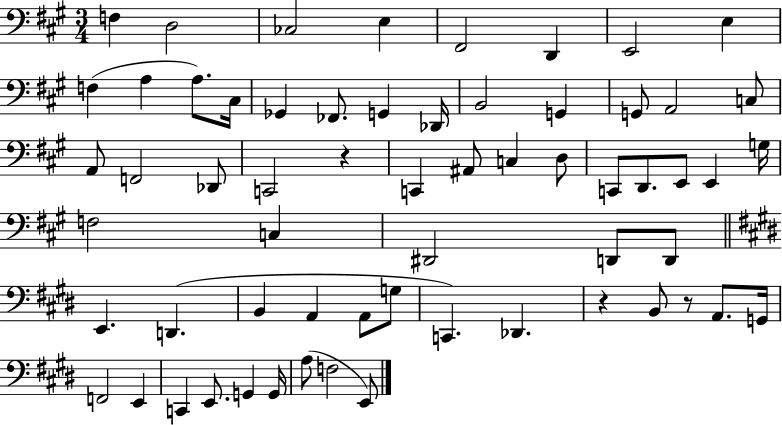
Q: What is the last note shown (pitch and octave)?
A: E2